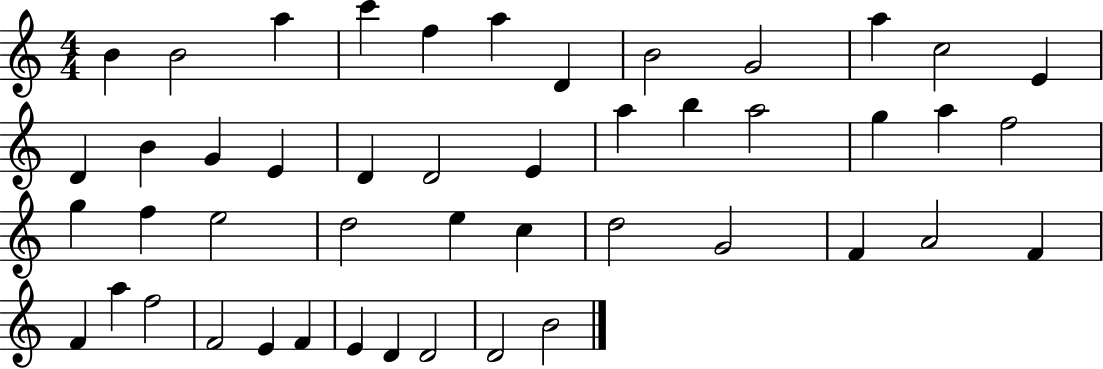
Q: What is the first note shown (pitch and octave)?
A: B4